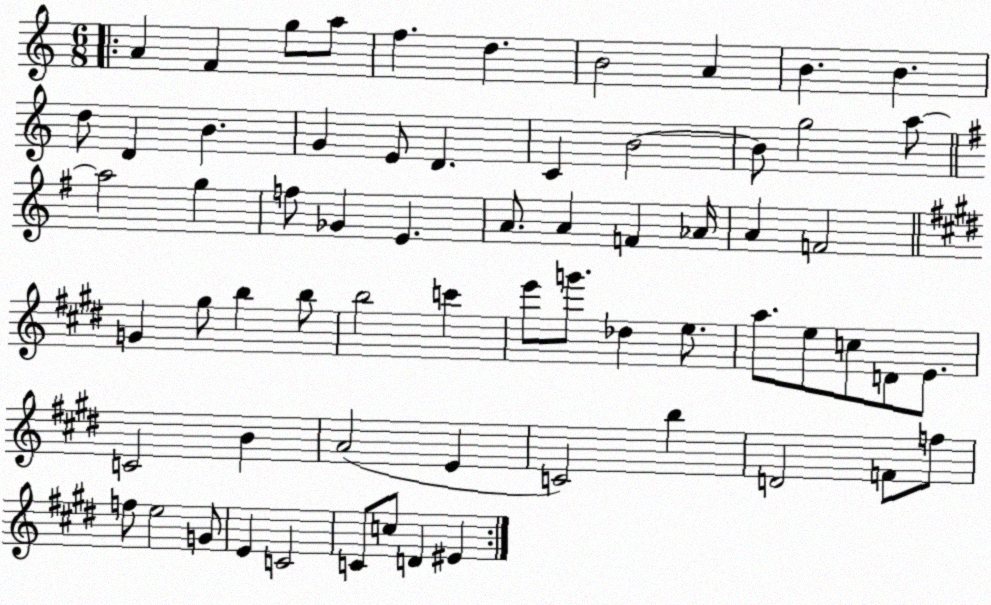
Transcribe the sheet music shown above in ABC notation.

X:1
T:
M:6/8
L:1/8
K:C
|: A2 F2 g a | f3 d3 | B4 A2 | B3 B3 |
d D2 B3 | G2 E D3 | C2 B4- | B g4 a- ||
K:G
a4 g2 | =f _G2 E3 | A3/2 A2 =F2 _A/2 | A2 =F4 ||
K:E
=G2 ^g b2 b | b4 =c'2 | e' =g'3/2 _d2 e3/2 | a3/2 e =c =D E3/2 |
=C4 B2 | (A4 E2 | =C4) b2 | =D4 =F =f |
=f e4 =G | E2 =C4 | =C =c =D2 ^E2 :|